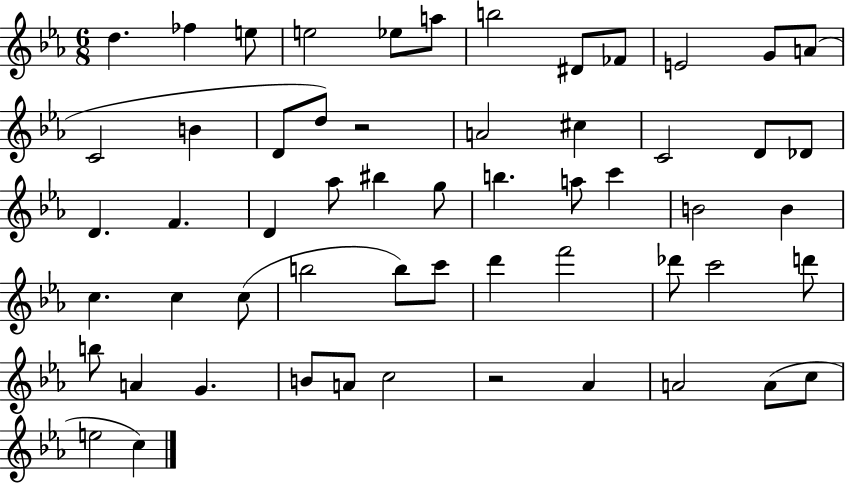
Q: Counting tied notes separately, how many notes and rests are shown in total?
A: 57